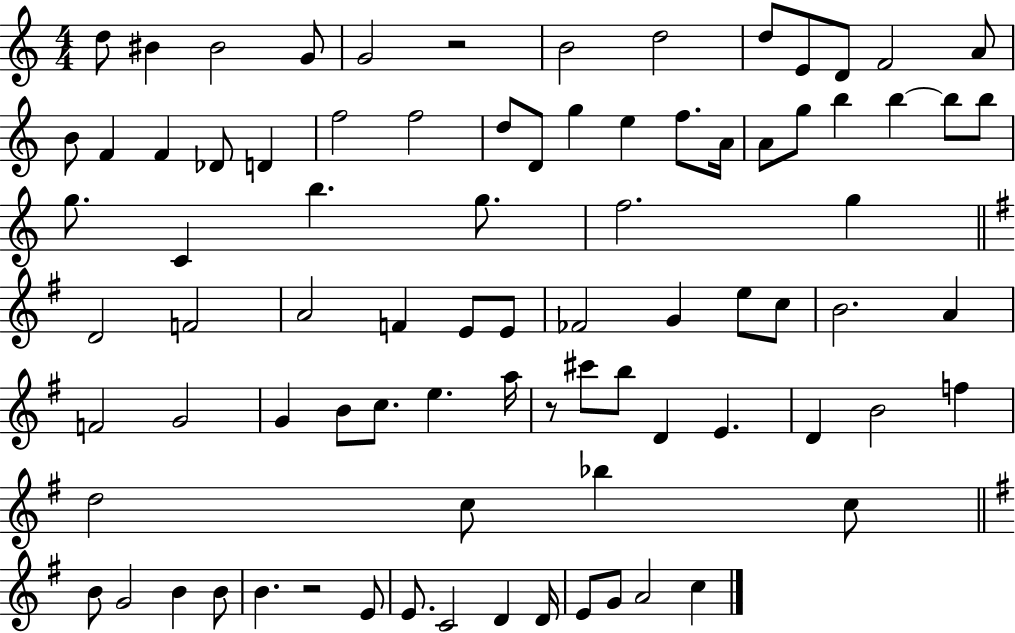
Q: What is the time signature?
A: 4/4